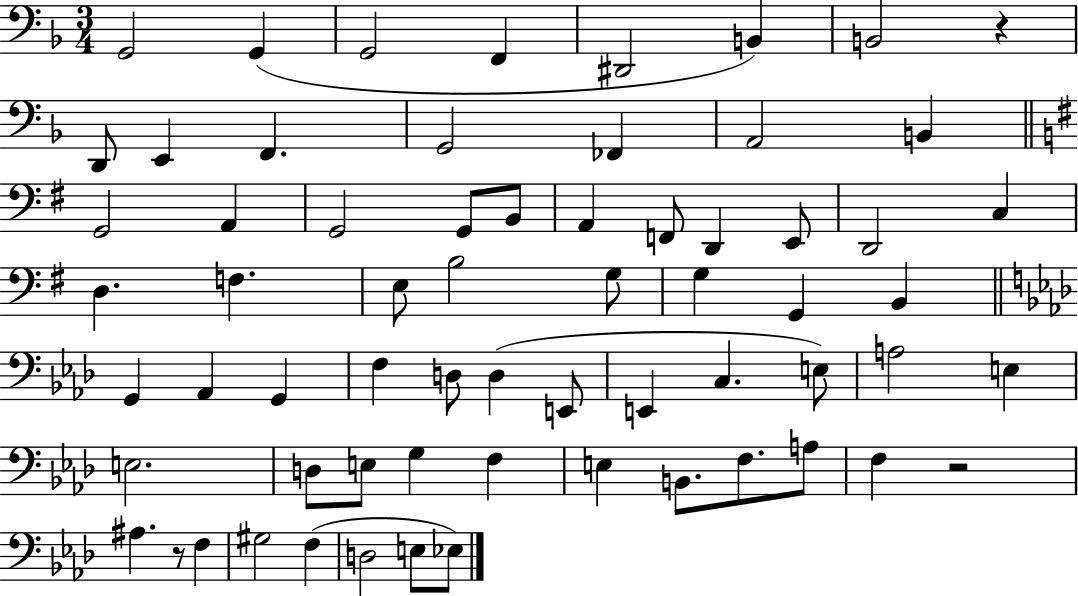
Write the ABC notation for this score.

X:1
T:
M:3/4
L:1/8
K:F clef=bass
G,,4 (G,,2 | G,,4 F,,2 | ^D,,4 =B,,2) | =B,,4 z2 |
D,, E,,2 F,,3 | G,,4 _F,,2 | A,,4 =B,,2 ||
K:G clef=bass
G,,4 A,,2 | G,,4 G,, B,, | A,,2 =F,, D,,2 E,, | D,,4 C,2 |
D,3 =F,3 | E, B,4 G, | G,2 G,,2 B,,2 ||
K:Ab clef=bass
G,,2 A,,2 G,,2 | F,2 =D, (=D,2 =E,, | =E,,2 C,3 =E,) | =A,4 =E,2 |
=E,6 | =D, =E, G,2 F,2 | =E,2 =B,,3/2 F,3/2 =A, | F,2 z4 |
^A,3 z F,2 | ^G,4 (F,2 | =D,4 =E, _E,) |]